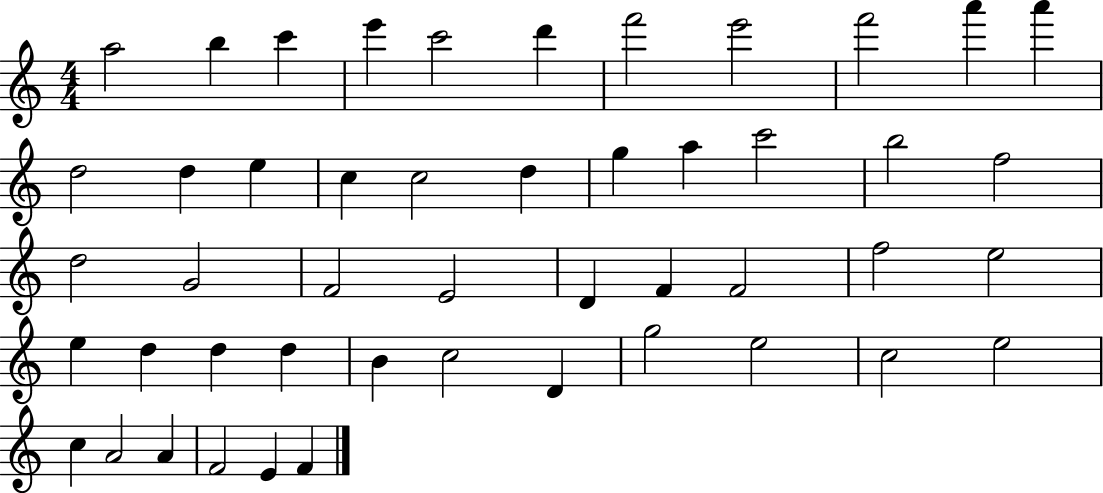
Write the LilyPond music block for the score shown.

{
  \clef treble
  \numericTimeSignature
  \time 4/4
  \key c \major
  a''2 b''4 c'''4 | e'''4 c'''2 d'''4 | f'''2 e'''2 | f'''2 a'''4 a'''4 | \break d''2 d''4 e''4 | c''4 c''2 d''4 | g''4 a''4 c'''2 | b''2 f''2 | \break d''2 g'2 | f'2 e'2 | d'4 f'4 f'2 | f''2 e''2 | \break e''4 d''4 d''4 d''4 | b'4 c''2 d'4 | g''2 e''2 | c''2 e''2 | \break c''4 a'2 a'4 | f'2 e'4 f'4 | \bar "|."
}